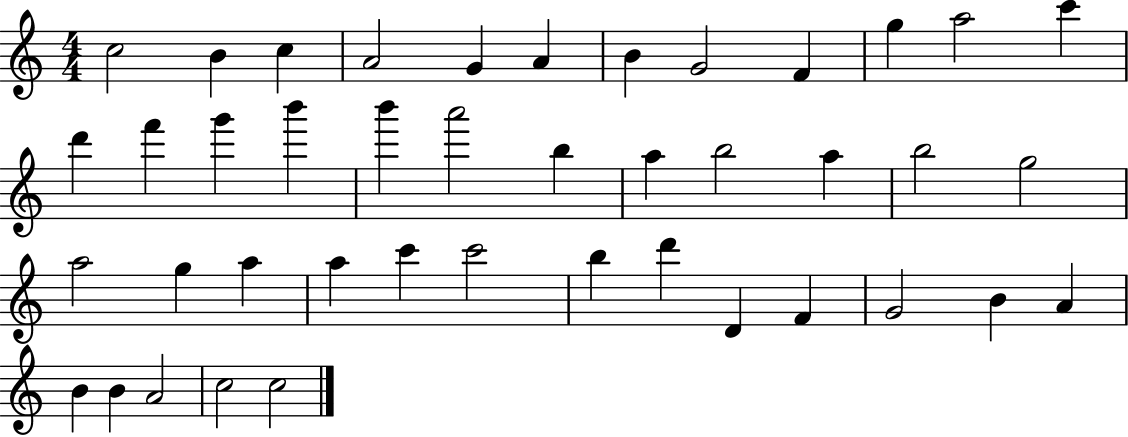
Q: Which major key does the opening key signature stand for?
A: C major